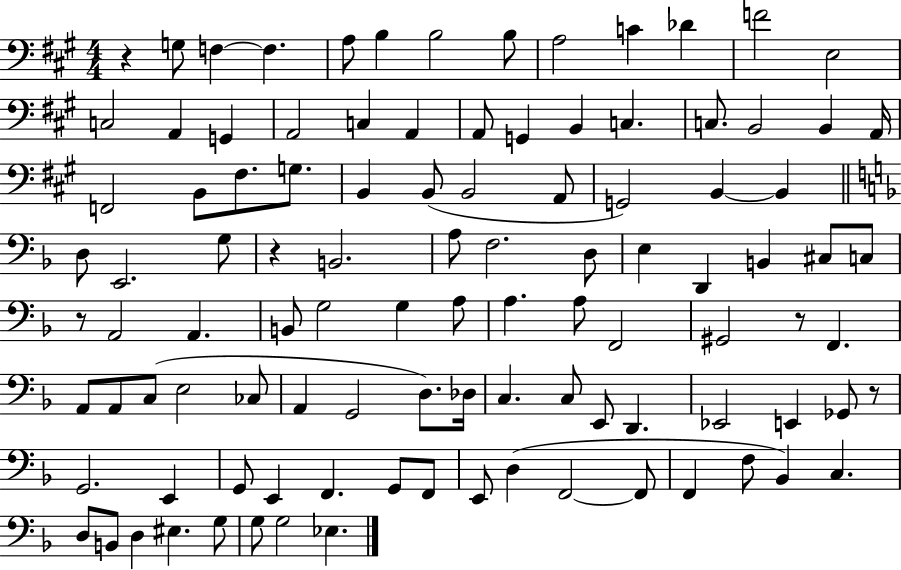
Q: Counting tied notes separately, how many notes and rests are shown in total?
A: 104